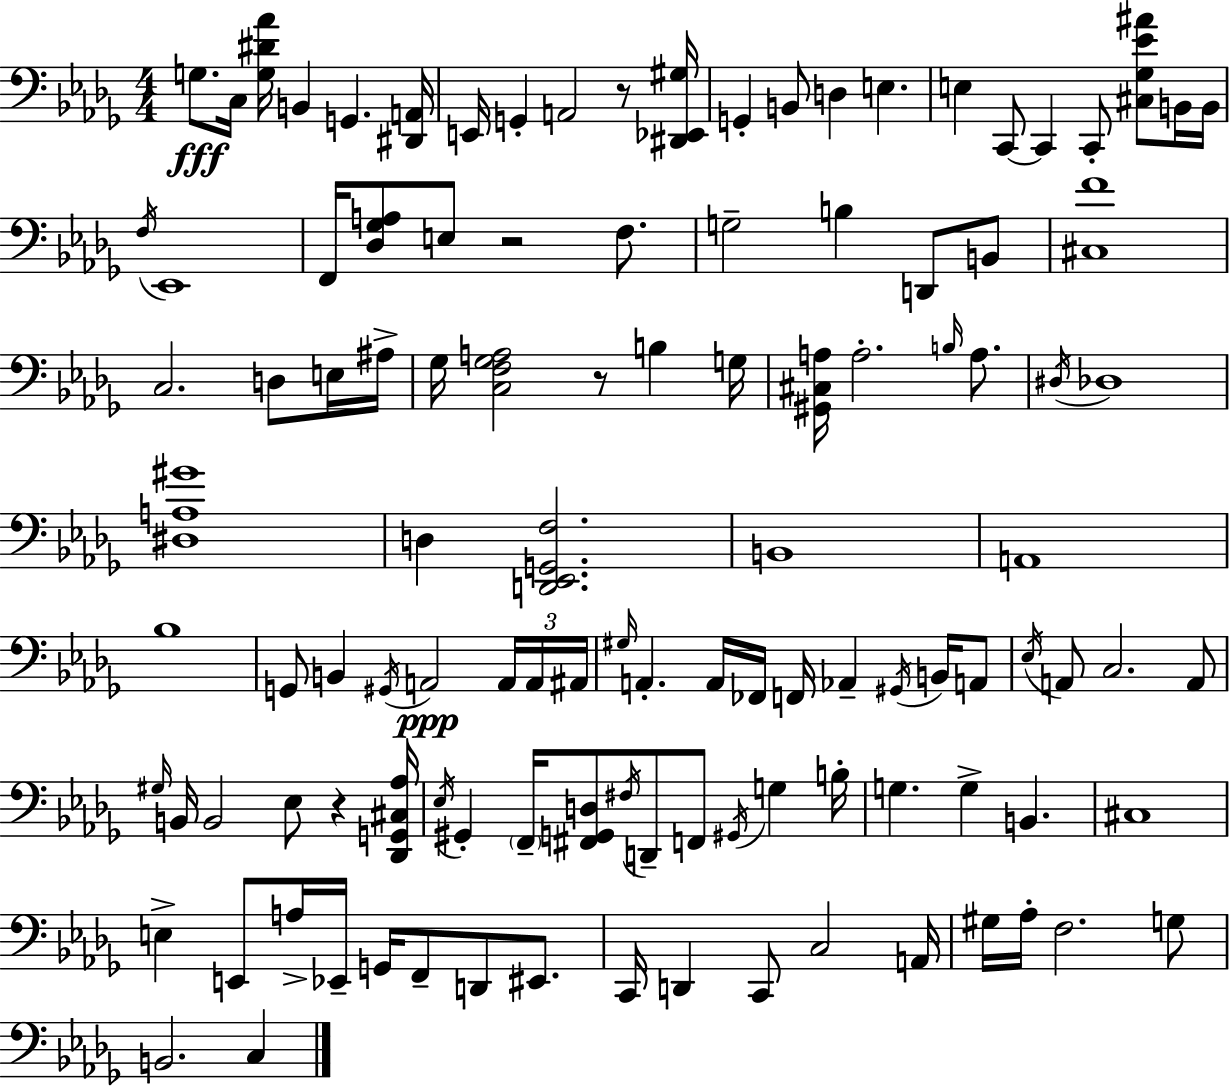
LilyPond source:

{
  \clef bass
  \numericTimeSignature
  \time 4/4
  \key bes \minor
  g8.\fff c16 <g dis' aes'>16 b,4 g,4. <dis, a,>16 | e,16 g,4-. a,2 r8 <dis, ees, gis>16 | g,4-. b,8 d4 e4. | e4 c,8~ c,4 c,8-. <cis ges ees' ais'>8 b,16 b,16 | \break \acciaccatura { f16 } ees,1 | f,16 <des ges a>8 e8 r2 f8. | g2-- b4 d,8 b,8 | <cis f'>1 | \break c2. d8 e16 ais16-> | ges16 <c f ges a>2 r8 b4 g16 | <gis, cis a>16 a2.-. \grace { b16 } a8. | \acciaccatura { dis16 } des1 | \break <dis a gis'>1 | d4 <d, ees, g, f>2. | b,1 | a,1 | \break bes1 | g,8 b,4 \acciaccatura { gis,16 }\ppp a,2 \tuplet 3/2 { a,16 a,16 ais,16 } | \grace { gis16 } a,4.-. a,16 fes,16 f,16 aes,4-- \acciaccatura { gis,16 } b,16 a,8 | \acciaccatura { ees16 } a,8 c2. a,8 | \break \grace { gis16 } b,16 b,2 ees8 r4 <des, g, cis aes>16 | \acciaccatura { ees16 } gis,4-. \parenthesize f,16-- <fis, g, d>8 \acciaccatura { fis16 } d,8-- f,8 \acciaccatura { gis,16 } g4 b16-. | g4. g4-> b,4. | cis1 | \break e4-> e,8 a16-> ees,16-- g,16 f,8-- d,8 eis,8. | c,16 d,4 c,8 c2 a,16 | gis16 aes16-. f2. g8 | b,2. c4 | \break \bar "|."
}